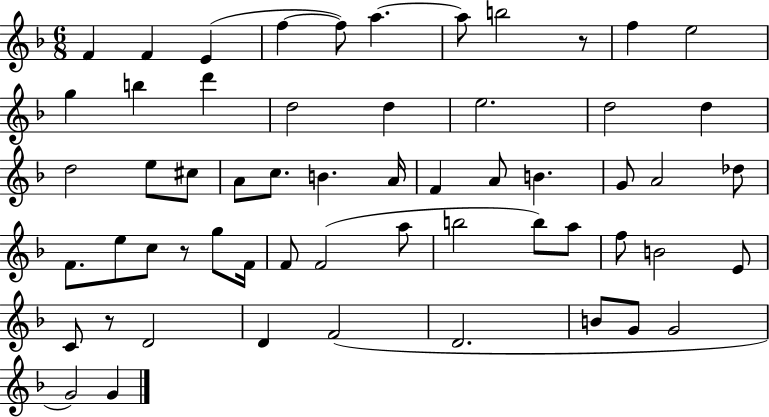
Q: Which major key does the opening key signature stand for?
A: F major